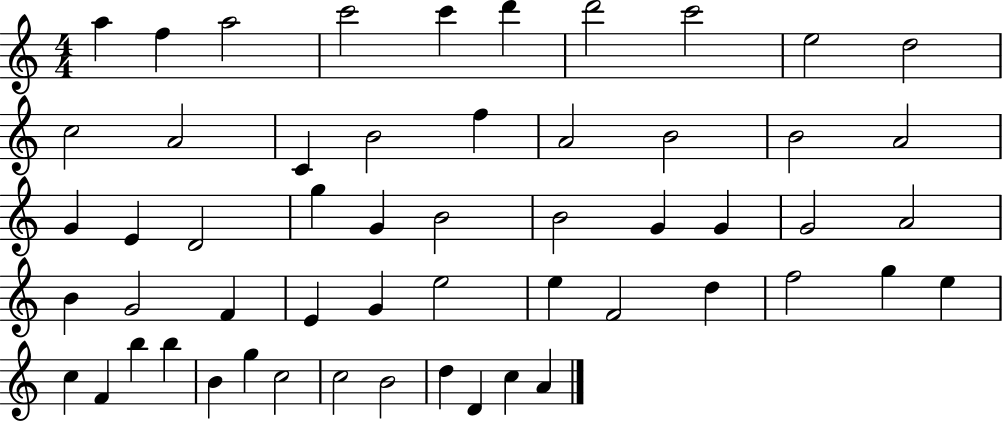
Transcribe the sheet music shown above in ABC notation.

X:1
T:
M:4/4
L:1/8
K:C
a2 f2 a4 | c'4 c'2 d'2 | d'4 c'4 | e4 d4 |
c4 A4 | C2 B4 f2 | A4 B4 | B4 A4 |
G2 E2 D4 | g2 G2 B4 | B4 G2 G2 | G4 A4 |
B2 G4 F2 | E2 G2 e4 | e2 F4 d2 | f4 g2 e2 |
c2 F2 b2 b2 | B2 g2 c4 | c4 B4 | d2 D2 c2 A2 |]